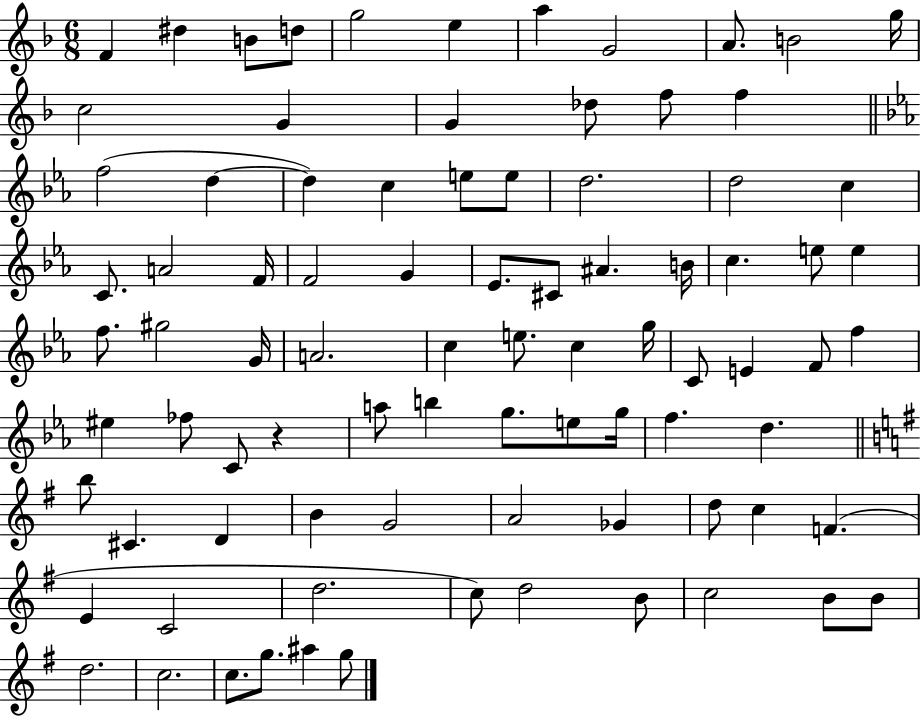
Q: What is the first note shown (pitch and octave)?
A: F4